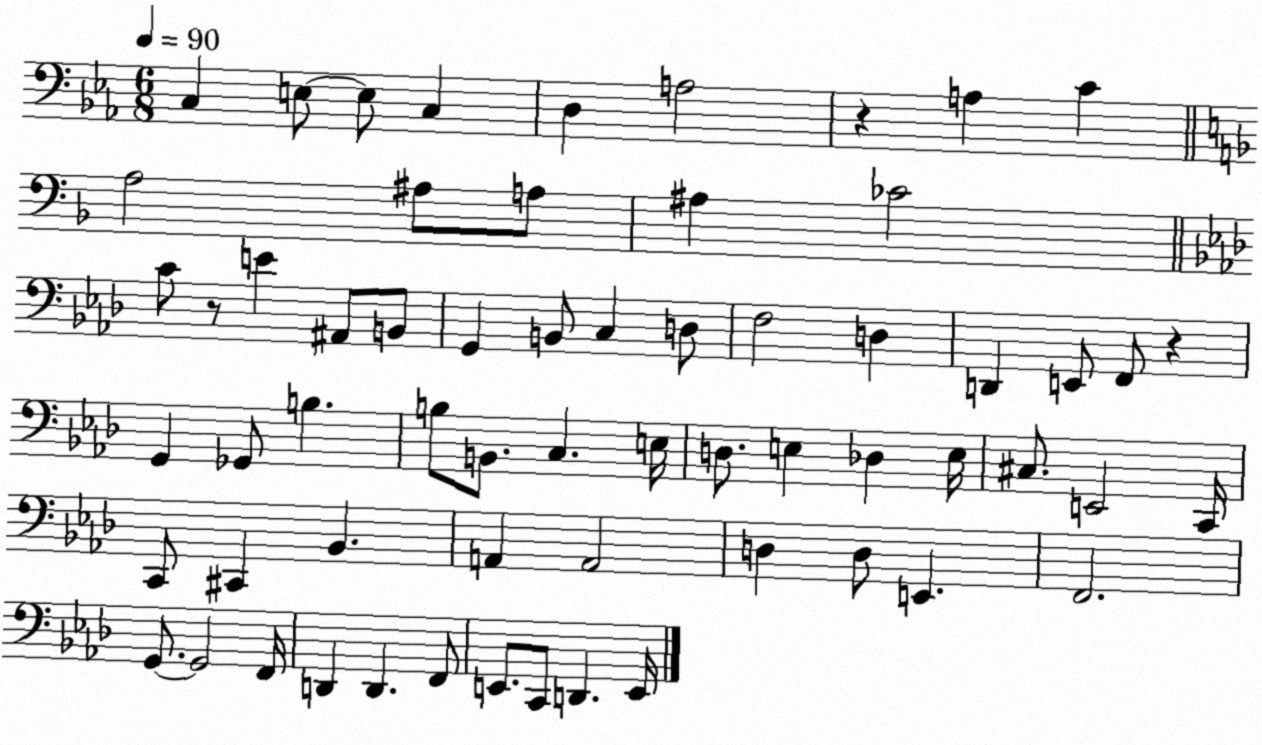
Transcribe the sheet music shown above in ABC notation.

X:1
T:
M:6/8
L:1/8
Q:1/4=90
K:Eb clef=bass
C,2 =E,- =E, C,2 | D,2 =A,4 | z2 =A,2 C2 ||
K:F clef=bass
A,4 ^A, =A, | ^A,2 _C4 ||
K:Ab clef=bass
C z =E2 ^A,, =B,, | G,,2 =B,, C,2 =D, | F,4 =D,2 | =D,,2 =E,, F,, z2 |
G,,2 _G,, =B,3 | =B, =B,,3/2 C,3 =E,/2 | =D,3/2 =E,2 _D,2 =E,/2 | ^C,3/2 =E,,4 =C,,/2 |
C,, ^C,,2 B,,3 | =A,,2 =A,,4 | =D,2 =D, =E,,3 | F,,6 |
G,,3/2- G,,4 F,,/2 | =D,,2 =D,,3 F,, | =E,,3/2 C,, =D,,3 =E,,/2 |]